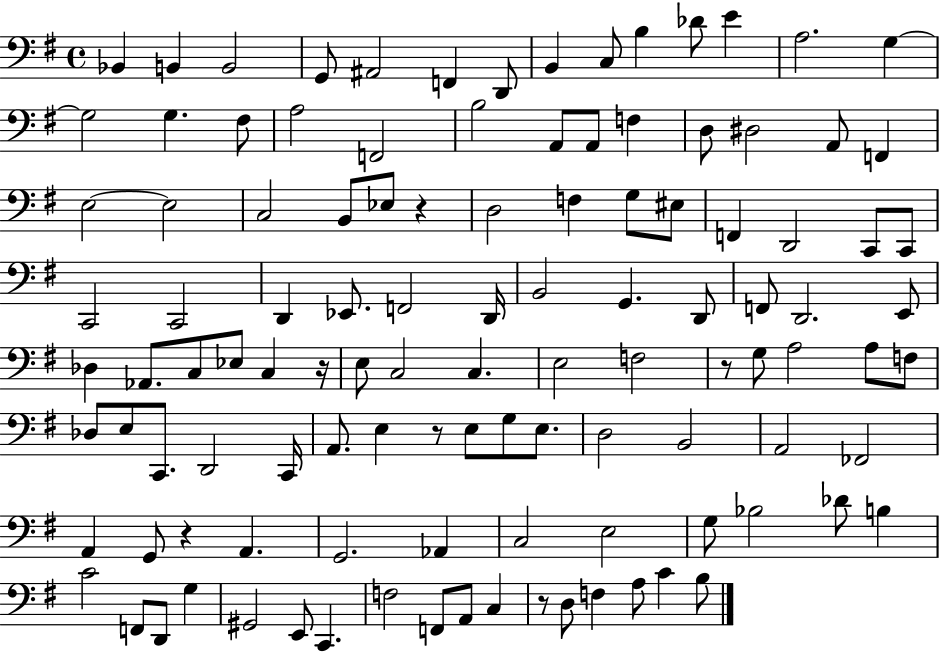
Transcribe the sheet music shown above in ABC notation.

X:1
T:
M:C
L:1/8
K:G clef=bass
_B,,2 =B,,2 =B,,4 | G,, ^A,,4 =F,,2 D,, | B,,2 C, B,2 _D E2 | A,6 G,2- |
G,4 G,3 F, | A,4 =F,,4 | B,4 A,, A,, =F,2 | D, ^D,4 A,, =F,,2 |
E,4- E,4 | C,4 B,, _E, z2 | D,4 =F,2 G, ^E, | =F,,2 D,,4 C,, C,, |
C,,4 C,,4 | D,,2 _E,,3/2 =F,,4 D,,/2 | B,,4 G,,3 D,, | =F,, D,,6 E,, |
_D,2 _A,,3/2 C, _E, C,2 z/2 | E, C,4 C,3 | E,4 =F,4 | z G, A,4 A, =F, |
_D, E, C,,3/2 =D,,4 C,,/2 | A,,3/2 E,2 z E, G, E,3/2 | D,4 B,,4 | A,,4 _F,,4 |
A,,2 G,, z2 A,,3 | G,,6 _A,,2 | C,4 E,4 | G, _B,4 _D =B,2 |
C4 =F,, D,, G,2 | ^G,,4 E,, C,,3 | =F,4 =F,, A,, C,2 | z D, =F,2 A, C2 B, |]